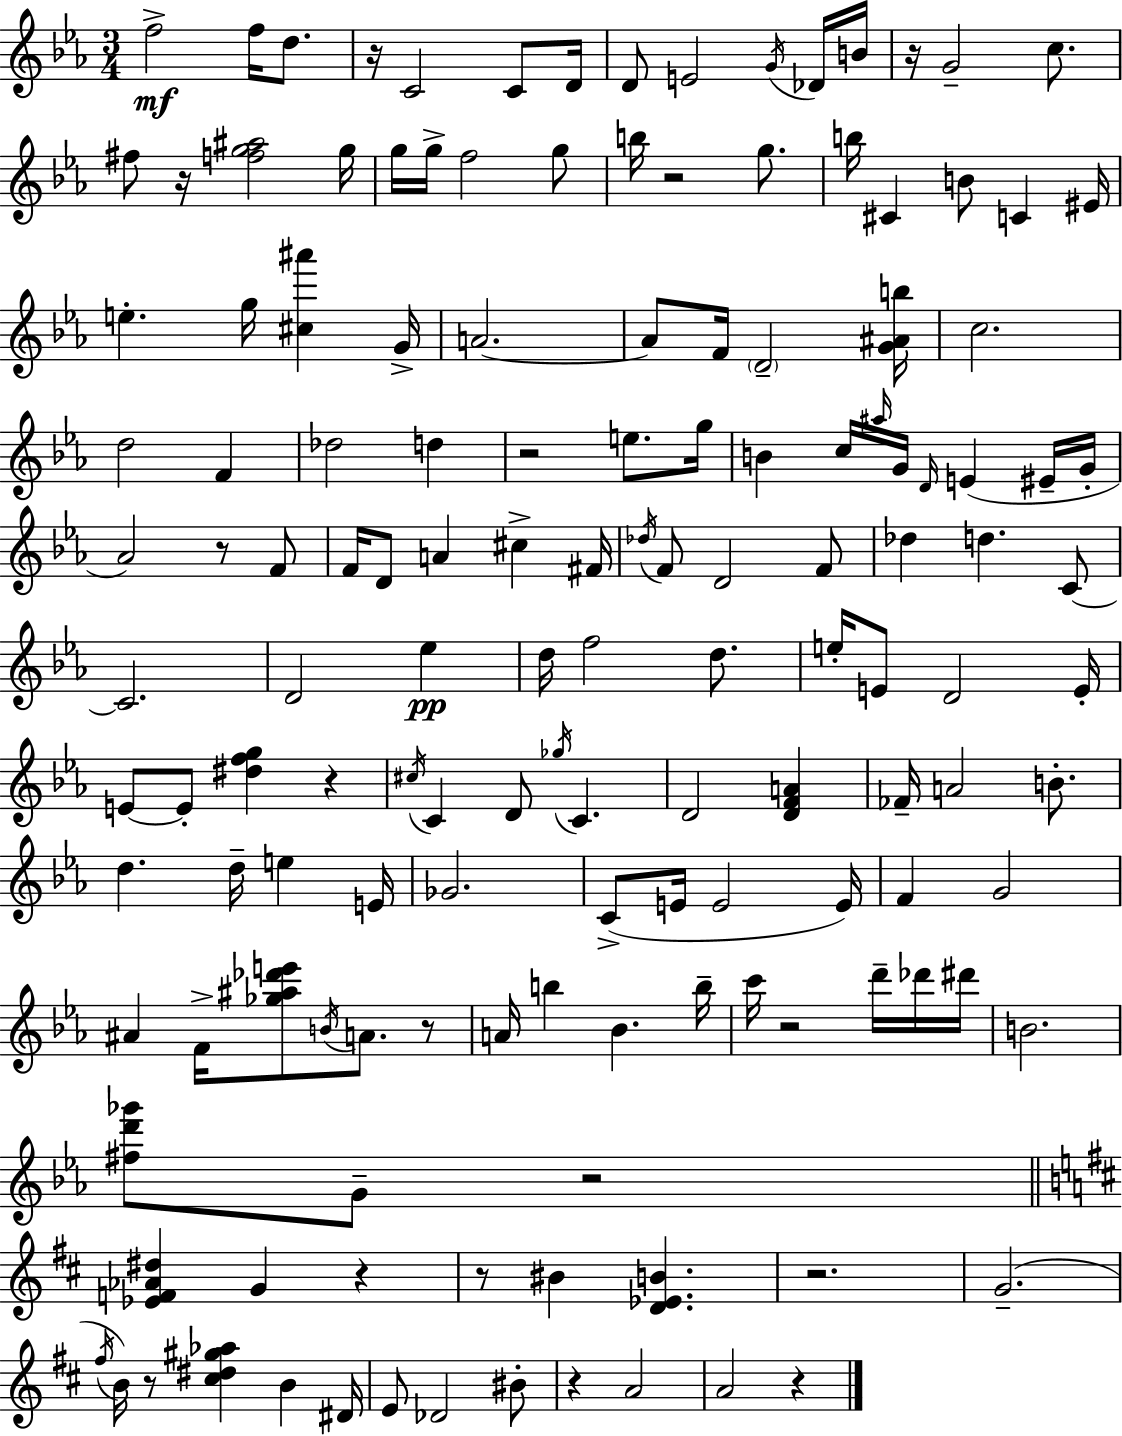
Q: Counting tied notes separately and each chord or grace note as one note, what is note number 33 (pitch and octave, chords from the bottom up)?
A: A4